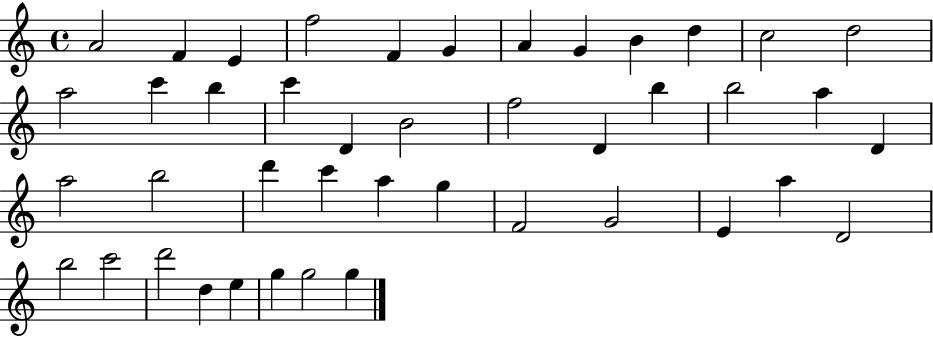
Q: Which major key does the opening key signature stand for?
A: C major